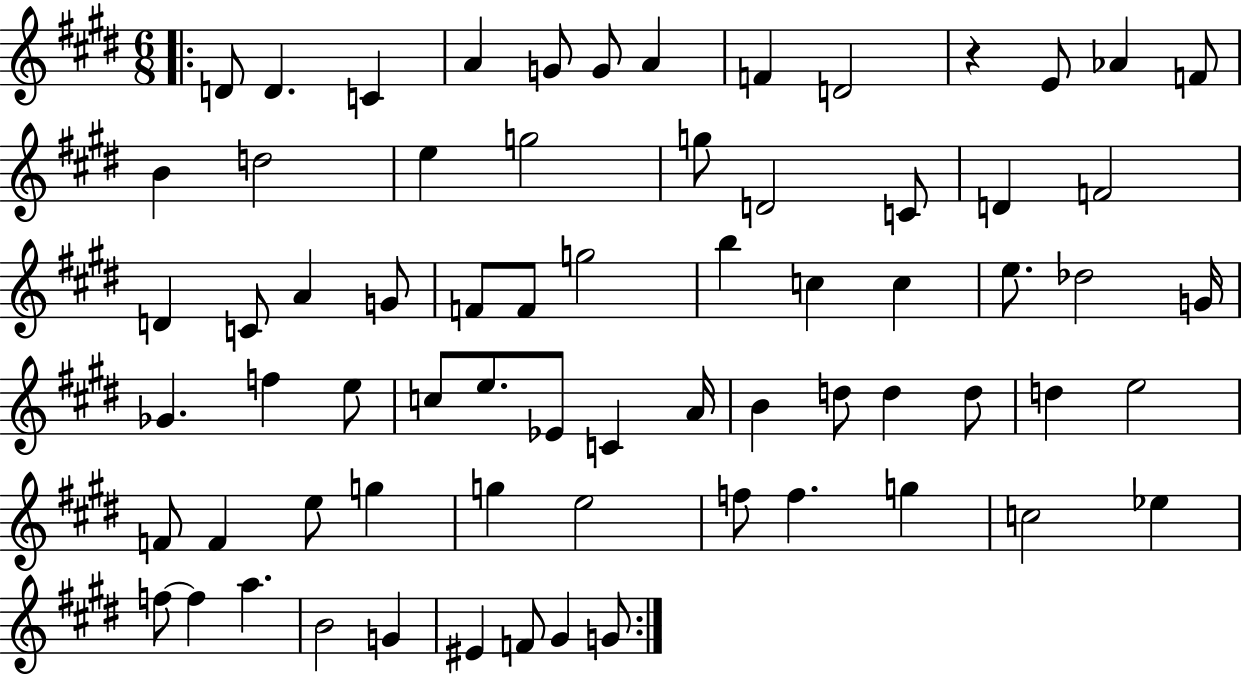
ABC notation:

X:1
T:
M:6/8
L:1/8
K:E
|: =D =D3 =C2 | A2 =G =G A2 | =F2 =D4 | z2 E _A2 =F |
B2 =d4 | e2 =g4 | =g =D4 =C | =D2 =F4 |
=D2 =C A2 =G | =F =F =g4 | b2 =c2 =c2 | e3/2 _d4 =G/2 |
_G3 =f2 e | =c e3/2 _E =C2 A/2 | B2 =d =d2 =d | =d2 e4 |
=F =F2 e =g2 | =g2 e4 | =f =f3 =g2 | =c4 _e2 |
=f- =f2 a3 | B4 =G2 | ^E2 =F G2 =G :|